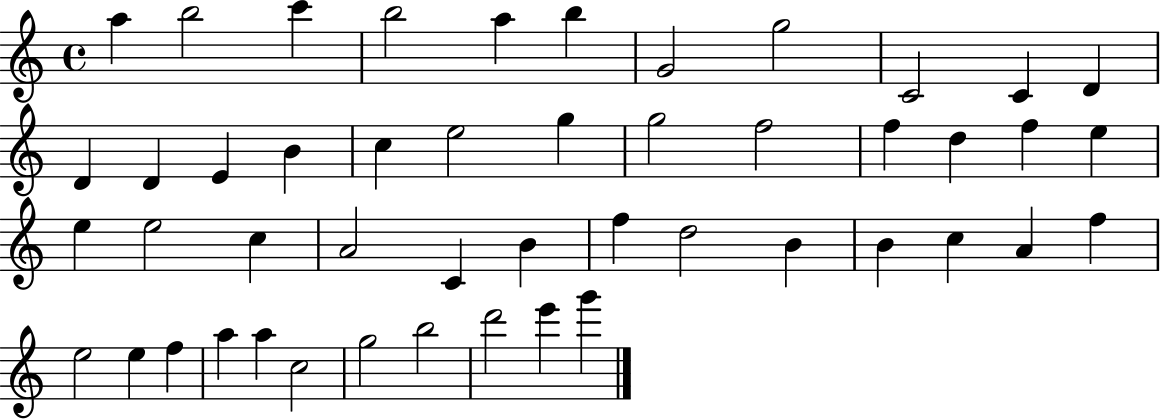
{
  \clef treble
  \time 4/4
  \defaultTimeSignature
  \key c \major
  a''4 b''2 c'''4 | b''2 a''4 b''4 | g'2 g''2 | c'2 c'4 d'4 | \break d'4 d'4 e'4 b'4 | c''4 e''2 g''4 | g''2 f''2 | f''4 d''4 f''4 e''4 | \break e''4 e''2 c''4 | a'2 c'4 b'4 | f''4 d''2 b'4 | b'4 c''4 a'4 f''4 | \break e''2 e''4 f''4 | a''4 a''4 c''2 | g''2 b''2 | d'''2 e'''4 g'''4 | \break \bar "|."
}